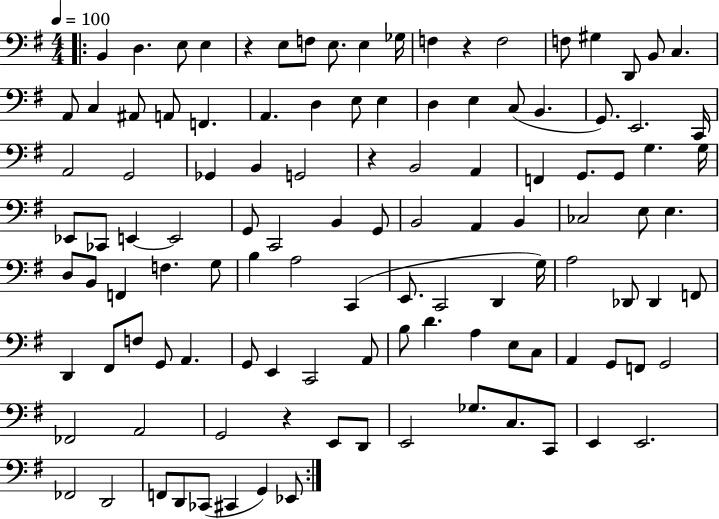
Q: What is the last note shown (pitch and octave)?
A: Eb2